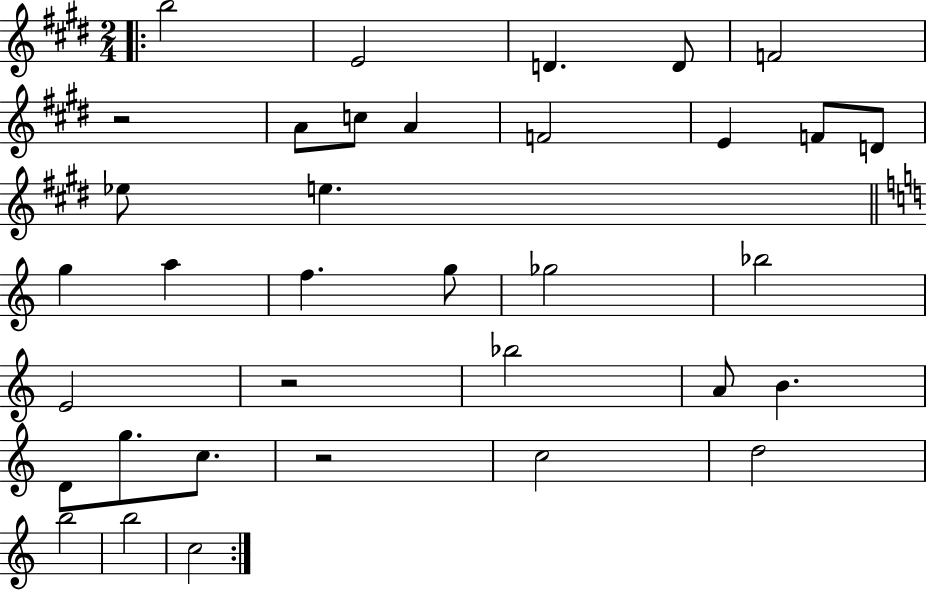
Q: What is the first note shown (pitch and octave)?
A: B5